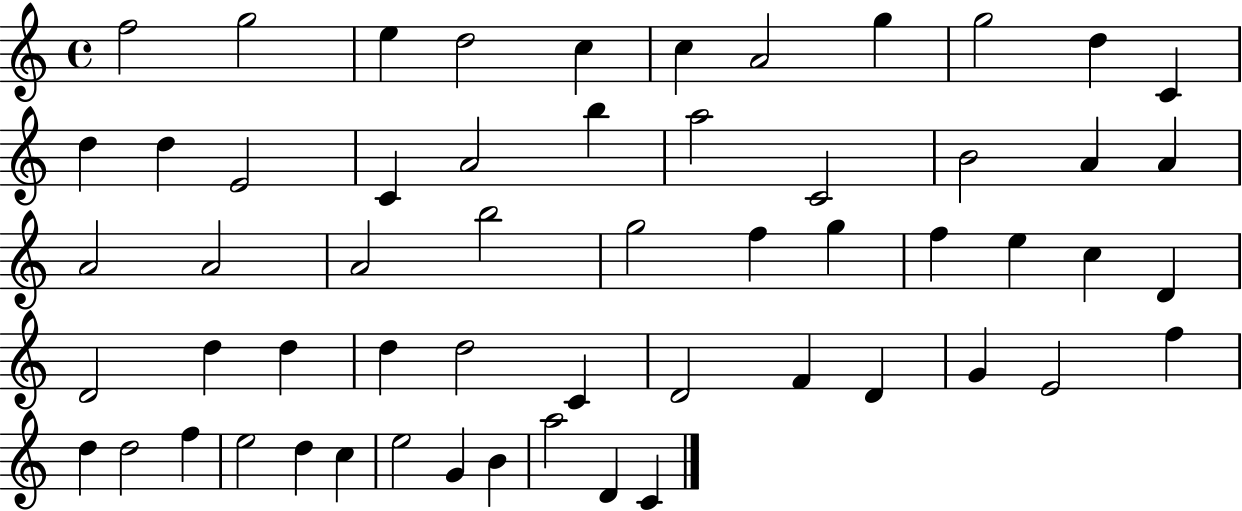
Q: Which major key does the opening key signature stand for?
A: C major